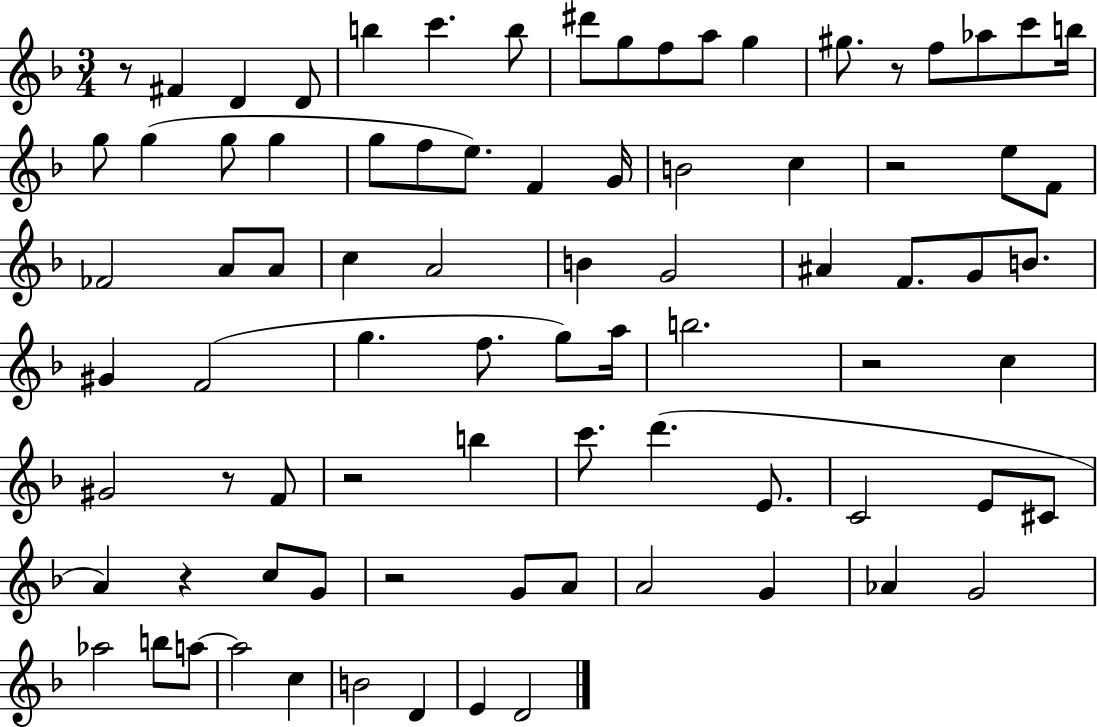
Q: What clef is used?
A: treble